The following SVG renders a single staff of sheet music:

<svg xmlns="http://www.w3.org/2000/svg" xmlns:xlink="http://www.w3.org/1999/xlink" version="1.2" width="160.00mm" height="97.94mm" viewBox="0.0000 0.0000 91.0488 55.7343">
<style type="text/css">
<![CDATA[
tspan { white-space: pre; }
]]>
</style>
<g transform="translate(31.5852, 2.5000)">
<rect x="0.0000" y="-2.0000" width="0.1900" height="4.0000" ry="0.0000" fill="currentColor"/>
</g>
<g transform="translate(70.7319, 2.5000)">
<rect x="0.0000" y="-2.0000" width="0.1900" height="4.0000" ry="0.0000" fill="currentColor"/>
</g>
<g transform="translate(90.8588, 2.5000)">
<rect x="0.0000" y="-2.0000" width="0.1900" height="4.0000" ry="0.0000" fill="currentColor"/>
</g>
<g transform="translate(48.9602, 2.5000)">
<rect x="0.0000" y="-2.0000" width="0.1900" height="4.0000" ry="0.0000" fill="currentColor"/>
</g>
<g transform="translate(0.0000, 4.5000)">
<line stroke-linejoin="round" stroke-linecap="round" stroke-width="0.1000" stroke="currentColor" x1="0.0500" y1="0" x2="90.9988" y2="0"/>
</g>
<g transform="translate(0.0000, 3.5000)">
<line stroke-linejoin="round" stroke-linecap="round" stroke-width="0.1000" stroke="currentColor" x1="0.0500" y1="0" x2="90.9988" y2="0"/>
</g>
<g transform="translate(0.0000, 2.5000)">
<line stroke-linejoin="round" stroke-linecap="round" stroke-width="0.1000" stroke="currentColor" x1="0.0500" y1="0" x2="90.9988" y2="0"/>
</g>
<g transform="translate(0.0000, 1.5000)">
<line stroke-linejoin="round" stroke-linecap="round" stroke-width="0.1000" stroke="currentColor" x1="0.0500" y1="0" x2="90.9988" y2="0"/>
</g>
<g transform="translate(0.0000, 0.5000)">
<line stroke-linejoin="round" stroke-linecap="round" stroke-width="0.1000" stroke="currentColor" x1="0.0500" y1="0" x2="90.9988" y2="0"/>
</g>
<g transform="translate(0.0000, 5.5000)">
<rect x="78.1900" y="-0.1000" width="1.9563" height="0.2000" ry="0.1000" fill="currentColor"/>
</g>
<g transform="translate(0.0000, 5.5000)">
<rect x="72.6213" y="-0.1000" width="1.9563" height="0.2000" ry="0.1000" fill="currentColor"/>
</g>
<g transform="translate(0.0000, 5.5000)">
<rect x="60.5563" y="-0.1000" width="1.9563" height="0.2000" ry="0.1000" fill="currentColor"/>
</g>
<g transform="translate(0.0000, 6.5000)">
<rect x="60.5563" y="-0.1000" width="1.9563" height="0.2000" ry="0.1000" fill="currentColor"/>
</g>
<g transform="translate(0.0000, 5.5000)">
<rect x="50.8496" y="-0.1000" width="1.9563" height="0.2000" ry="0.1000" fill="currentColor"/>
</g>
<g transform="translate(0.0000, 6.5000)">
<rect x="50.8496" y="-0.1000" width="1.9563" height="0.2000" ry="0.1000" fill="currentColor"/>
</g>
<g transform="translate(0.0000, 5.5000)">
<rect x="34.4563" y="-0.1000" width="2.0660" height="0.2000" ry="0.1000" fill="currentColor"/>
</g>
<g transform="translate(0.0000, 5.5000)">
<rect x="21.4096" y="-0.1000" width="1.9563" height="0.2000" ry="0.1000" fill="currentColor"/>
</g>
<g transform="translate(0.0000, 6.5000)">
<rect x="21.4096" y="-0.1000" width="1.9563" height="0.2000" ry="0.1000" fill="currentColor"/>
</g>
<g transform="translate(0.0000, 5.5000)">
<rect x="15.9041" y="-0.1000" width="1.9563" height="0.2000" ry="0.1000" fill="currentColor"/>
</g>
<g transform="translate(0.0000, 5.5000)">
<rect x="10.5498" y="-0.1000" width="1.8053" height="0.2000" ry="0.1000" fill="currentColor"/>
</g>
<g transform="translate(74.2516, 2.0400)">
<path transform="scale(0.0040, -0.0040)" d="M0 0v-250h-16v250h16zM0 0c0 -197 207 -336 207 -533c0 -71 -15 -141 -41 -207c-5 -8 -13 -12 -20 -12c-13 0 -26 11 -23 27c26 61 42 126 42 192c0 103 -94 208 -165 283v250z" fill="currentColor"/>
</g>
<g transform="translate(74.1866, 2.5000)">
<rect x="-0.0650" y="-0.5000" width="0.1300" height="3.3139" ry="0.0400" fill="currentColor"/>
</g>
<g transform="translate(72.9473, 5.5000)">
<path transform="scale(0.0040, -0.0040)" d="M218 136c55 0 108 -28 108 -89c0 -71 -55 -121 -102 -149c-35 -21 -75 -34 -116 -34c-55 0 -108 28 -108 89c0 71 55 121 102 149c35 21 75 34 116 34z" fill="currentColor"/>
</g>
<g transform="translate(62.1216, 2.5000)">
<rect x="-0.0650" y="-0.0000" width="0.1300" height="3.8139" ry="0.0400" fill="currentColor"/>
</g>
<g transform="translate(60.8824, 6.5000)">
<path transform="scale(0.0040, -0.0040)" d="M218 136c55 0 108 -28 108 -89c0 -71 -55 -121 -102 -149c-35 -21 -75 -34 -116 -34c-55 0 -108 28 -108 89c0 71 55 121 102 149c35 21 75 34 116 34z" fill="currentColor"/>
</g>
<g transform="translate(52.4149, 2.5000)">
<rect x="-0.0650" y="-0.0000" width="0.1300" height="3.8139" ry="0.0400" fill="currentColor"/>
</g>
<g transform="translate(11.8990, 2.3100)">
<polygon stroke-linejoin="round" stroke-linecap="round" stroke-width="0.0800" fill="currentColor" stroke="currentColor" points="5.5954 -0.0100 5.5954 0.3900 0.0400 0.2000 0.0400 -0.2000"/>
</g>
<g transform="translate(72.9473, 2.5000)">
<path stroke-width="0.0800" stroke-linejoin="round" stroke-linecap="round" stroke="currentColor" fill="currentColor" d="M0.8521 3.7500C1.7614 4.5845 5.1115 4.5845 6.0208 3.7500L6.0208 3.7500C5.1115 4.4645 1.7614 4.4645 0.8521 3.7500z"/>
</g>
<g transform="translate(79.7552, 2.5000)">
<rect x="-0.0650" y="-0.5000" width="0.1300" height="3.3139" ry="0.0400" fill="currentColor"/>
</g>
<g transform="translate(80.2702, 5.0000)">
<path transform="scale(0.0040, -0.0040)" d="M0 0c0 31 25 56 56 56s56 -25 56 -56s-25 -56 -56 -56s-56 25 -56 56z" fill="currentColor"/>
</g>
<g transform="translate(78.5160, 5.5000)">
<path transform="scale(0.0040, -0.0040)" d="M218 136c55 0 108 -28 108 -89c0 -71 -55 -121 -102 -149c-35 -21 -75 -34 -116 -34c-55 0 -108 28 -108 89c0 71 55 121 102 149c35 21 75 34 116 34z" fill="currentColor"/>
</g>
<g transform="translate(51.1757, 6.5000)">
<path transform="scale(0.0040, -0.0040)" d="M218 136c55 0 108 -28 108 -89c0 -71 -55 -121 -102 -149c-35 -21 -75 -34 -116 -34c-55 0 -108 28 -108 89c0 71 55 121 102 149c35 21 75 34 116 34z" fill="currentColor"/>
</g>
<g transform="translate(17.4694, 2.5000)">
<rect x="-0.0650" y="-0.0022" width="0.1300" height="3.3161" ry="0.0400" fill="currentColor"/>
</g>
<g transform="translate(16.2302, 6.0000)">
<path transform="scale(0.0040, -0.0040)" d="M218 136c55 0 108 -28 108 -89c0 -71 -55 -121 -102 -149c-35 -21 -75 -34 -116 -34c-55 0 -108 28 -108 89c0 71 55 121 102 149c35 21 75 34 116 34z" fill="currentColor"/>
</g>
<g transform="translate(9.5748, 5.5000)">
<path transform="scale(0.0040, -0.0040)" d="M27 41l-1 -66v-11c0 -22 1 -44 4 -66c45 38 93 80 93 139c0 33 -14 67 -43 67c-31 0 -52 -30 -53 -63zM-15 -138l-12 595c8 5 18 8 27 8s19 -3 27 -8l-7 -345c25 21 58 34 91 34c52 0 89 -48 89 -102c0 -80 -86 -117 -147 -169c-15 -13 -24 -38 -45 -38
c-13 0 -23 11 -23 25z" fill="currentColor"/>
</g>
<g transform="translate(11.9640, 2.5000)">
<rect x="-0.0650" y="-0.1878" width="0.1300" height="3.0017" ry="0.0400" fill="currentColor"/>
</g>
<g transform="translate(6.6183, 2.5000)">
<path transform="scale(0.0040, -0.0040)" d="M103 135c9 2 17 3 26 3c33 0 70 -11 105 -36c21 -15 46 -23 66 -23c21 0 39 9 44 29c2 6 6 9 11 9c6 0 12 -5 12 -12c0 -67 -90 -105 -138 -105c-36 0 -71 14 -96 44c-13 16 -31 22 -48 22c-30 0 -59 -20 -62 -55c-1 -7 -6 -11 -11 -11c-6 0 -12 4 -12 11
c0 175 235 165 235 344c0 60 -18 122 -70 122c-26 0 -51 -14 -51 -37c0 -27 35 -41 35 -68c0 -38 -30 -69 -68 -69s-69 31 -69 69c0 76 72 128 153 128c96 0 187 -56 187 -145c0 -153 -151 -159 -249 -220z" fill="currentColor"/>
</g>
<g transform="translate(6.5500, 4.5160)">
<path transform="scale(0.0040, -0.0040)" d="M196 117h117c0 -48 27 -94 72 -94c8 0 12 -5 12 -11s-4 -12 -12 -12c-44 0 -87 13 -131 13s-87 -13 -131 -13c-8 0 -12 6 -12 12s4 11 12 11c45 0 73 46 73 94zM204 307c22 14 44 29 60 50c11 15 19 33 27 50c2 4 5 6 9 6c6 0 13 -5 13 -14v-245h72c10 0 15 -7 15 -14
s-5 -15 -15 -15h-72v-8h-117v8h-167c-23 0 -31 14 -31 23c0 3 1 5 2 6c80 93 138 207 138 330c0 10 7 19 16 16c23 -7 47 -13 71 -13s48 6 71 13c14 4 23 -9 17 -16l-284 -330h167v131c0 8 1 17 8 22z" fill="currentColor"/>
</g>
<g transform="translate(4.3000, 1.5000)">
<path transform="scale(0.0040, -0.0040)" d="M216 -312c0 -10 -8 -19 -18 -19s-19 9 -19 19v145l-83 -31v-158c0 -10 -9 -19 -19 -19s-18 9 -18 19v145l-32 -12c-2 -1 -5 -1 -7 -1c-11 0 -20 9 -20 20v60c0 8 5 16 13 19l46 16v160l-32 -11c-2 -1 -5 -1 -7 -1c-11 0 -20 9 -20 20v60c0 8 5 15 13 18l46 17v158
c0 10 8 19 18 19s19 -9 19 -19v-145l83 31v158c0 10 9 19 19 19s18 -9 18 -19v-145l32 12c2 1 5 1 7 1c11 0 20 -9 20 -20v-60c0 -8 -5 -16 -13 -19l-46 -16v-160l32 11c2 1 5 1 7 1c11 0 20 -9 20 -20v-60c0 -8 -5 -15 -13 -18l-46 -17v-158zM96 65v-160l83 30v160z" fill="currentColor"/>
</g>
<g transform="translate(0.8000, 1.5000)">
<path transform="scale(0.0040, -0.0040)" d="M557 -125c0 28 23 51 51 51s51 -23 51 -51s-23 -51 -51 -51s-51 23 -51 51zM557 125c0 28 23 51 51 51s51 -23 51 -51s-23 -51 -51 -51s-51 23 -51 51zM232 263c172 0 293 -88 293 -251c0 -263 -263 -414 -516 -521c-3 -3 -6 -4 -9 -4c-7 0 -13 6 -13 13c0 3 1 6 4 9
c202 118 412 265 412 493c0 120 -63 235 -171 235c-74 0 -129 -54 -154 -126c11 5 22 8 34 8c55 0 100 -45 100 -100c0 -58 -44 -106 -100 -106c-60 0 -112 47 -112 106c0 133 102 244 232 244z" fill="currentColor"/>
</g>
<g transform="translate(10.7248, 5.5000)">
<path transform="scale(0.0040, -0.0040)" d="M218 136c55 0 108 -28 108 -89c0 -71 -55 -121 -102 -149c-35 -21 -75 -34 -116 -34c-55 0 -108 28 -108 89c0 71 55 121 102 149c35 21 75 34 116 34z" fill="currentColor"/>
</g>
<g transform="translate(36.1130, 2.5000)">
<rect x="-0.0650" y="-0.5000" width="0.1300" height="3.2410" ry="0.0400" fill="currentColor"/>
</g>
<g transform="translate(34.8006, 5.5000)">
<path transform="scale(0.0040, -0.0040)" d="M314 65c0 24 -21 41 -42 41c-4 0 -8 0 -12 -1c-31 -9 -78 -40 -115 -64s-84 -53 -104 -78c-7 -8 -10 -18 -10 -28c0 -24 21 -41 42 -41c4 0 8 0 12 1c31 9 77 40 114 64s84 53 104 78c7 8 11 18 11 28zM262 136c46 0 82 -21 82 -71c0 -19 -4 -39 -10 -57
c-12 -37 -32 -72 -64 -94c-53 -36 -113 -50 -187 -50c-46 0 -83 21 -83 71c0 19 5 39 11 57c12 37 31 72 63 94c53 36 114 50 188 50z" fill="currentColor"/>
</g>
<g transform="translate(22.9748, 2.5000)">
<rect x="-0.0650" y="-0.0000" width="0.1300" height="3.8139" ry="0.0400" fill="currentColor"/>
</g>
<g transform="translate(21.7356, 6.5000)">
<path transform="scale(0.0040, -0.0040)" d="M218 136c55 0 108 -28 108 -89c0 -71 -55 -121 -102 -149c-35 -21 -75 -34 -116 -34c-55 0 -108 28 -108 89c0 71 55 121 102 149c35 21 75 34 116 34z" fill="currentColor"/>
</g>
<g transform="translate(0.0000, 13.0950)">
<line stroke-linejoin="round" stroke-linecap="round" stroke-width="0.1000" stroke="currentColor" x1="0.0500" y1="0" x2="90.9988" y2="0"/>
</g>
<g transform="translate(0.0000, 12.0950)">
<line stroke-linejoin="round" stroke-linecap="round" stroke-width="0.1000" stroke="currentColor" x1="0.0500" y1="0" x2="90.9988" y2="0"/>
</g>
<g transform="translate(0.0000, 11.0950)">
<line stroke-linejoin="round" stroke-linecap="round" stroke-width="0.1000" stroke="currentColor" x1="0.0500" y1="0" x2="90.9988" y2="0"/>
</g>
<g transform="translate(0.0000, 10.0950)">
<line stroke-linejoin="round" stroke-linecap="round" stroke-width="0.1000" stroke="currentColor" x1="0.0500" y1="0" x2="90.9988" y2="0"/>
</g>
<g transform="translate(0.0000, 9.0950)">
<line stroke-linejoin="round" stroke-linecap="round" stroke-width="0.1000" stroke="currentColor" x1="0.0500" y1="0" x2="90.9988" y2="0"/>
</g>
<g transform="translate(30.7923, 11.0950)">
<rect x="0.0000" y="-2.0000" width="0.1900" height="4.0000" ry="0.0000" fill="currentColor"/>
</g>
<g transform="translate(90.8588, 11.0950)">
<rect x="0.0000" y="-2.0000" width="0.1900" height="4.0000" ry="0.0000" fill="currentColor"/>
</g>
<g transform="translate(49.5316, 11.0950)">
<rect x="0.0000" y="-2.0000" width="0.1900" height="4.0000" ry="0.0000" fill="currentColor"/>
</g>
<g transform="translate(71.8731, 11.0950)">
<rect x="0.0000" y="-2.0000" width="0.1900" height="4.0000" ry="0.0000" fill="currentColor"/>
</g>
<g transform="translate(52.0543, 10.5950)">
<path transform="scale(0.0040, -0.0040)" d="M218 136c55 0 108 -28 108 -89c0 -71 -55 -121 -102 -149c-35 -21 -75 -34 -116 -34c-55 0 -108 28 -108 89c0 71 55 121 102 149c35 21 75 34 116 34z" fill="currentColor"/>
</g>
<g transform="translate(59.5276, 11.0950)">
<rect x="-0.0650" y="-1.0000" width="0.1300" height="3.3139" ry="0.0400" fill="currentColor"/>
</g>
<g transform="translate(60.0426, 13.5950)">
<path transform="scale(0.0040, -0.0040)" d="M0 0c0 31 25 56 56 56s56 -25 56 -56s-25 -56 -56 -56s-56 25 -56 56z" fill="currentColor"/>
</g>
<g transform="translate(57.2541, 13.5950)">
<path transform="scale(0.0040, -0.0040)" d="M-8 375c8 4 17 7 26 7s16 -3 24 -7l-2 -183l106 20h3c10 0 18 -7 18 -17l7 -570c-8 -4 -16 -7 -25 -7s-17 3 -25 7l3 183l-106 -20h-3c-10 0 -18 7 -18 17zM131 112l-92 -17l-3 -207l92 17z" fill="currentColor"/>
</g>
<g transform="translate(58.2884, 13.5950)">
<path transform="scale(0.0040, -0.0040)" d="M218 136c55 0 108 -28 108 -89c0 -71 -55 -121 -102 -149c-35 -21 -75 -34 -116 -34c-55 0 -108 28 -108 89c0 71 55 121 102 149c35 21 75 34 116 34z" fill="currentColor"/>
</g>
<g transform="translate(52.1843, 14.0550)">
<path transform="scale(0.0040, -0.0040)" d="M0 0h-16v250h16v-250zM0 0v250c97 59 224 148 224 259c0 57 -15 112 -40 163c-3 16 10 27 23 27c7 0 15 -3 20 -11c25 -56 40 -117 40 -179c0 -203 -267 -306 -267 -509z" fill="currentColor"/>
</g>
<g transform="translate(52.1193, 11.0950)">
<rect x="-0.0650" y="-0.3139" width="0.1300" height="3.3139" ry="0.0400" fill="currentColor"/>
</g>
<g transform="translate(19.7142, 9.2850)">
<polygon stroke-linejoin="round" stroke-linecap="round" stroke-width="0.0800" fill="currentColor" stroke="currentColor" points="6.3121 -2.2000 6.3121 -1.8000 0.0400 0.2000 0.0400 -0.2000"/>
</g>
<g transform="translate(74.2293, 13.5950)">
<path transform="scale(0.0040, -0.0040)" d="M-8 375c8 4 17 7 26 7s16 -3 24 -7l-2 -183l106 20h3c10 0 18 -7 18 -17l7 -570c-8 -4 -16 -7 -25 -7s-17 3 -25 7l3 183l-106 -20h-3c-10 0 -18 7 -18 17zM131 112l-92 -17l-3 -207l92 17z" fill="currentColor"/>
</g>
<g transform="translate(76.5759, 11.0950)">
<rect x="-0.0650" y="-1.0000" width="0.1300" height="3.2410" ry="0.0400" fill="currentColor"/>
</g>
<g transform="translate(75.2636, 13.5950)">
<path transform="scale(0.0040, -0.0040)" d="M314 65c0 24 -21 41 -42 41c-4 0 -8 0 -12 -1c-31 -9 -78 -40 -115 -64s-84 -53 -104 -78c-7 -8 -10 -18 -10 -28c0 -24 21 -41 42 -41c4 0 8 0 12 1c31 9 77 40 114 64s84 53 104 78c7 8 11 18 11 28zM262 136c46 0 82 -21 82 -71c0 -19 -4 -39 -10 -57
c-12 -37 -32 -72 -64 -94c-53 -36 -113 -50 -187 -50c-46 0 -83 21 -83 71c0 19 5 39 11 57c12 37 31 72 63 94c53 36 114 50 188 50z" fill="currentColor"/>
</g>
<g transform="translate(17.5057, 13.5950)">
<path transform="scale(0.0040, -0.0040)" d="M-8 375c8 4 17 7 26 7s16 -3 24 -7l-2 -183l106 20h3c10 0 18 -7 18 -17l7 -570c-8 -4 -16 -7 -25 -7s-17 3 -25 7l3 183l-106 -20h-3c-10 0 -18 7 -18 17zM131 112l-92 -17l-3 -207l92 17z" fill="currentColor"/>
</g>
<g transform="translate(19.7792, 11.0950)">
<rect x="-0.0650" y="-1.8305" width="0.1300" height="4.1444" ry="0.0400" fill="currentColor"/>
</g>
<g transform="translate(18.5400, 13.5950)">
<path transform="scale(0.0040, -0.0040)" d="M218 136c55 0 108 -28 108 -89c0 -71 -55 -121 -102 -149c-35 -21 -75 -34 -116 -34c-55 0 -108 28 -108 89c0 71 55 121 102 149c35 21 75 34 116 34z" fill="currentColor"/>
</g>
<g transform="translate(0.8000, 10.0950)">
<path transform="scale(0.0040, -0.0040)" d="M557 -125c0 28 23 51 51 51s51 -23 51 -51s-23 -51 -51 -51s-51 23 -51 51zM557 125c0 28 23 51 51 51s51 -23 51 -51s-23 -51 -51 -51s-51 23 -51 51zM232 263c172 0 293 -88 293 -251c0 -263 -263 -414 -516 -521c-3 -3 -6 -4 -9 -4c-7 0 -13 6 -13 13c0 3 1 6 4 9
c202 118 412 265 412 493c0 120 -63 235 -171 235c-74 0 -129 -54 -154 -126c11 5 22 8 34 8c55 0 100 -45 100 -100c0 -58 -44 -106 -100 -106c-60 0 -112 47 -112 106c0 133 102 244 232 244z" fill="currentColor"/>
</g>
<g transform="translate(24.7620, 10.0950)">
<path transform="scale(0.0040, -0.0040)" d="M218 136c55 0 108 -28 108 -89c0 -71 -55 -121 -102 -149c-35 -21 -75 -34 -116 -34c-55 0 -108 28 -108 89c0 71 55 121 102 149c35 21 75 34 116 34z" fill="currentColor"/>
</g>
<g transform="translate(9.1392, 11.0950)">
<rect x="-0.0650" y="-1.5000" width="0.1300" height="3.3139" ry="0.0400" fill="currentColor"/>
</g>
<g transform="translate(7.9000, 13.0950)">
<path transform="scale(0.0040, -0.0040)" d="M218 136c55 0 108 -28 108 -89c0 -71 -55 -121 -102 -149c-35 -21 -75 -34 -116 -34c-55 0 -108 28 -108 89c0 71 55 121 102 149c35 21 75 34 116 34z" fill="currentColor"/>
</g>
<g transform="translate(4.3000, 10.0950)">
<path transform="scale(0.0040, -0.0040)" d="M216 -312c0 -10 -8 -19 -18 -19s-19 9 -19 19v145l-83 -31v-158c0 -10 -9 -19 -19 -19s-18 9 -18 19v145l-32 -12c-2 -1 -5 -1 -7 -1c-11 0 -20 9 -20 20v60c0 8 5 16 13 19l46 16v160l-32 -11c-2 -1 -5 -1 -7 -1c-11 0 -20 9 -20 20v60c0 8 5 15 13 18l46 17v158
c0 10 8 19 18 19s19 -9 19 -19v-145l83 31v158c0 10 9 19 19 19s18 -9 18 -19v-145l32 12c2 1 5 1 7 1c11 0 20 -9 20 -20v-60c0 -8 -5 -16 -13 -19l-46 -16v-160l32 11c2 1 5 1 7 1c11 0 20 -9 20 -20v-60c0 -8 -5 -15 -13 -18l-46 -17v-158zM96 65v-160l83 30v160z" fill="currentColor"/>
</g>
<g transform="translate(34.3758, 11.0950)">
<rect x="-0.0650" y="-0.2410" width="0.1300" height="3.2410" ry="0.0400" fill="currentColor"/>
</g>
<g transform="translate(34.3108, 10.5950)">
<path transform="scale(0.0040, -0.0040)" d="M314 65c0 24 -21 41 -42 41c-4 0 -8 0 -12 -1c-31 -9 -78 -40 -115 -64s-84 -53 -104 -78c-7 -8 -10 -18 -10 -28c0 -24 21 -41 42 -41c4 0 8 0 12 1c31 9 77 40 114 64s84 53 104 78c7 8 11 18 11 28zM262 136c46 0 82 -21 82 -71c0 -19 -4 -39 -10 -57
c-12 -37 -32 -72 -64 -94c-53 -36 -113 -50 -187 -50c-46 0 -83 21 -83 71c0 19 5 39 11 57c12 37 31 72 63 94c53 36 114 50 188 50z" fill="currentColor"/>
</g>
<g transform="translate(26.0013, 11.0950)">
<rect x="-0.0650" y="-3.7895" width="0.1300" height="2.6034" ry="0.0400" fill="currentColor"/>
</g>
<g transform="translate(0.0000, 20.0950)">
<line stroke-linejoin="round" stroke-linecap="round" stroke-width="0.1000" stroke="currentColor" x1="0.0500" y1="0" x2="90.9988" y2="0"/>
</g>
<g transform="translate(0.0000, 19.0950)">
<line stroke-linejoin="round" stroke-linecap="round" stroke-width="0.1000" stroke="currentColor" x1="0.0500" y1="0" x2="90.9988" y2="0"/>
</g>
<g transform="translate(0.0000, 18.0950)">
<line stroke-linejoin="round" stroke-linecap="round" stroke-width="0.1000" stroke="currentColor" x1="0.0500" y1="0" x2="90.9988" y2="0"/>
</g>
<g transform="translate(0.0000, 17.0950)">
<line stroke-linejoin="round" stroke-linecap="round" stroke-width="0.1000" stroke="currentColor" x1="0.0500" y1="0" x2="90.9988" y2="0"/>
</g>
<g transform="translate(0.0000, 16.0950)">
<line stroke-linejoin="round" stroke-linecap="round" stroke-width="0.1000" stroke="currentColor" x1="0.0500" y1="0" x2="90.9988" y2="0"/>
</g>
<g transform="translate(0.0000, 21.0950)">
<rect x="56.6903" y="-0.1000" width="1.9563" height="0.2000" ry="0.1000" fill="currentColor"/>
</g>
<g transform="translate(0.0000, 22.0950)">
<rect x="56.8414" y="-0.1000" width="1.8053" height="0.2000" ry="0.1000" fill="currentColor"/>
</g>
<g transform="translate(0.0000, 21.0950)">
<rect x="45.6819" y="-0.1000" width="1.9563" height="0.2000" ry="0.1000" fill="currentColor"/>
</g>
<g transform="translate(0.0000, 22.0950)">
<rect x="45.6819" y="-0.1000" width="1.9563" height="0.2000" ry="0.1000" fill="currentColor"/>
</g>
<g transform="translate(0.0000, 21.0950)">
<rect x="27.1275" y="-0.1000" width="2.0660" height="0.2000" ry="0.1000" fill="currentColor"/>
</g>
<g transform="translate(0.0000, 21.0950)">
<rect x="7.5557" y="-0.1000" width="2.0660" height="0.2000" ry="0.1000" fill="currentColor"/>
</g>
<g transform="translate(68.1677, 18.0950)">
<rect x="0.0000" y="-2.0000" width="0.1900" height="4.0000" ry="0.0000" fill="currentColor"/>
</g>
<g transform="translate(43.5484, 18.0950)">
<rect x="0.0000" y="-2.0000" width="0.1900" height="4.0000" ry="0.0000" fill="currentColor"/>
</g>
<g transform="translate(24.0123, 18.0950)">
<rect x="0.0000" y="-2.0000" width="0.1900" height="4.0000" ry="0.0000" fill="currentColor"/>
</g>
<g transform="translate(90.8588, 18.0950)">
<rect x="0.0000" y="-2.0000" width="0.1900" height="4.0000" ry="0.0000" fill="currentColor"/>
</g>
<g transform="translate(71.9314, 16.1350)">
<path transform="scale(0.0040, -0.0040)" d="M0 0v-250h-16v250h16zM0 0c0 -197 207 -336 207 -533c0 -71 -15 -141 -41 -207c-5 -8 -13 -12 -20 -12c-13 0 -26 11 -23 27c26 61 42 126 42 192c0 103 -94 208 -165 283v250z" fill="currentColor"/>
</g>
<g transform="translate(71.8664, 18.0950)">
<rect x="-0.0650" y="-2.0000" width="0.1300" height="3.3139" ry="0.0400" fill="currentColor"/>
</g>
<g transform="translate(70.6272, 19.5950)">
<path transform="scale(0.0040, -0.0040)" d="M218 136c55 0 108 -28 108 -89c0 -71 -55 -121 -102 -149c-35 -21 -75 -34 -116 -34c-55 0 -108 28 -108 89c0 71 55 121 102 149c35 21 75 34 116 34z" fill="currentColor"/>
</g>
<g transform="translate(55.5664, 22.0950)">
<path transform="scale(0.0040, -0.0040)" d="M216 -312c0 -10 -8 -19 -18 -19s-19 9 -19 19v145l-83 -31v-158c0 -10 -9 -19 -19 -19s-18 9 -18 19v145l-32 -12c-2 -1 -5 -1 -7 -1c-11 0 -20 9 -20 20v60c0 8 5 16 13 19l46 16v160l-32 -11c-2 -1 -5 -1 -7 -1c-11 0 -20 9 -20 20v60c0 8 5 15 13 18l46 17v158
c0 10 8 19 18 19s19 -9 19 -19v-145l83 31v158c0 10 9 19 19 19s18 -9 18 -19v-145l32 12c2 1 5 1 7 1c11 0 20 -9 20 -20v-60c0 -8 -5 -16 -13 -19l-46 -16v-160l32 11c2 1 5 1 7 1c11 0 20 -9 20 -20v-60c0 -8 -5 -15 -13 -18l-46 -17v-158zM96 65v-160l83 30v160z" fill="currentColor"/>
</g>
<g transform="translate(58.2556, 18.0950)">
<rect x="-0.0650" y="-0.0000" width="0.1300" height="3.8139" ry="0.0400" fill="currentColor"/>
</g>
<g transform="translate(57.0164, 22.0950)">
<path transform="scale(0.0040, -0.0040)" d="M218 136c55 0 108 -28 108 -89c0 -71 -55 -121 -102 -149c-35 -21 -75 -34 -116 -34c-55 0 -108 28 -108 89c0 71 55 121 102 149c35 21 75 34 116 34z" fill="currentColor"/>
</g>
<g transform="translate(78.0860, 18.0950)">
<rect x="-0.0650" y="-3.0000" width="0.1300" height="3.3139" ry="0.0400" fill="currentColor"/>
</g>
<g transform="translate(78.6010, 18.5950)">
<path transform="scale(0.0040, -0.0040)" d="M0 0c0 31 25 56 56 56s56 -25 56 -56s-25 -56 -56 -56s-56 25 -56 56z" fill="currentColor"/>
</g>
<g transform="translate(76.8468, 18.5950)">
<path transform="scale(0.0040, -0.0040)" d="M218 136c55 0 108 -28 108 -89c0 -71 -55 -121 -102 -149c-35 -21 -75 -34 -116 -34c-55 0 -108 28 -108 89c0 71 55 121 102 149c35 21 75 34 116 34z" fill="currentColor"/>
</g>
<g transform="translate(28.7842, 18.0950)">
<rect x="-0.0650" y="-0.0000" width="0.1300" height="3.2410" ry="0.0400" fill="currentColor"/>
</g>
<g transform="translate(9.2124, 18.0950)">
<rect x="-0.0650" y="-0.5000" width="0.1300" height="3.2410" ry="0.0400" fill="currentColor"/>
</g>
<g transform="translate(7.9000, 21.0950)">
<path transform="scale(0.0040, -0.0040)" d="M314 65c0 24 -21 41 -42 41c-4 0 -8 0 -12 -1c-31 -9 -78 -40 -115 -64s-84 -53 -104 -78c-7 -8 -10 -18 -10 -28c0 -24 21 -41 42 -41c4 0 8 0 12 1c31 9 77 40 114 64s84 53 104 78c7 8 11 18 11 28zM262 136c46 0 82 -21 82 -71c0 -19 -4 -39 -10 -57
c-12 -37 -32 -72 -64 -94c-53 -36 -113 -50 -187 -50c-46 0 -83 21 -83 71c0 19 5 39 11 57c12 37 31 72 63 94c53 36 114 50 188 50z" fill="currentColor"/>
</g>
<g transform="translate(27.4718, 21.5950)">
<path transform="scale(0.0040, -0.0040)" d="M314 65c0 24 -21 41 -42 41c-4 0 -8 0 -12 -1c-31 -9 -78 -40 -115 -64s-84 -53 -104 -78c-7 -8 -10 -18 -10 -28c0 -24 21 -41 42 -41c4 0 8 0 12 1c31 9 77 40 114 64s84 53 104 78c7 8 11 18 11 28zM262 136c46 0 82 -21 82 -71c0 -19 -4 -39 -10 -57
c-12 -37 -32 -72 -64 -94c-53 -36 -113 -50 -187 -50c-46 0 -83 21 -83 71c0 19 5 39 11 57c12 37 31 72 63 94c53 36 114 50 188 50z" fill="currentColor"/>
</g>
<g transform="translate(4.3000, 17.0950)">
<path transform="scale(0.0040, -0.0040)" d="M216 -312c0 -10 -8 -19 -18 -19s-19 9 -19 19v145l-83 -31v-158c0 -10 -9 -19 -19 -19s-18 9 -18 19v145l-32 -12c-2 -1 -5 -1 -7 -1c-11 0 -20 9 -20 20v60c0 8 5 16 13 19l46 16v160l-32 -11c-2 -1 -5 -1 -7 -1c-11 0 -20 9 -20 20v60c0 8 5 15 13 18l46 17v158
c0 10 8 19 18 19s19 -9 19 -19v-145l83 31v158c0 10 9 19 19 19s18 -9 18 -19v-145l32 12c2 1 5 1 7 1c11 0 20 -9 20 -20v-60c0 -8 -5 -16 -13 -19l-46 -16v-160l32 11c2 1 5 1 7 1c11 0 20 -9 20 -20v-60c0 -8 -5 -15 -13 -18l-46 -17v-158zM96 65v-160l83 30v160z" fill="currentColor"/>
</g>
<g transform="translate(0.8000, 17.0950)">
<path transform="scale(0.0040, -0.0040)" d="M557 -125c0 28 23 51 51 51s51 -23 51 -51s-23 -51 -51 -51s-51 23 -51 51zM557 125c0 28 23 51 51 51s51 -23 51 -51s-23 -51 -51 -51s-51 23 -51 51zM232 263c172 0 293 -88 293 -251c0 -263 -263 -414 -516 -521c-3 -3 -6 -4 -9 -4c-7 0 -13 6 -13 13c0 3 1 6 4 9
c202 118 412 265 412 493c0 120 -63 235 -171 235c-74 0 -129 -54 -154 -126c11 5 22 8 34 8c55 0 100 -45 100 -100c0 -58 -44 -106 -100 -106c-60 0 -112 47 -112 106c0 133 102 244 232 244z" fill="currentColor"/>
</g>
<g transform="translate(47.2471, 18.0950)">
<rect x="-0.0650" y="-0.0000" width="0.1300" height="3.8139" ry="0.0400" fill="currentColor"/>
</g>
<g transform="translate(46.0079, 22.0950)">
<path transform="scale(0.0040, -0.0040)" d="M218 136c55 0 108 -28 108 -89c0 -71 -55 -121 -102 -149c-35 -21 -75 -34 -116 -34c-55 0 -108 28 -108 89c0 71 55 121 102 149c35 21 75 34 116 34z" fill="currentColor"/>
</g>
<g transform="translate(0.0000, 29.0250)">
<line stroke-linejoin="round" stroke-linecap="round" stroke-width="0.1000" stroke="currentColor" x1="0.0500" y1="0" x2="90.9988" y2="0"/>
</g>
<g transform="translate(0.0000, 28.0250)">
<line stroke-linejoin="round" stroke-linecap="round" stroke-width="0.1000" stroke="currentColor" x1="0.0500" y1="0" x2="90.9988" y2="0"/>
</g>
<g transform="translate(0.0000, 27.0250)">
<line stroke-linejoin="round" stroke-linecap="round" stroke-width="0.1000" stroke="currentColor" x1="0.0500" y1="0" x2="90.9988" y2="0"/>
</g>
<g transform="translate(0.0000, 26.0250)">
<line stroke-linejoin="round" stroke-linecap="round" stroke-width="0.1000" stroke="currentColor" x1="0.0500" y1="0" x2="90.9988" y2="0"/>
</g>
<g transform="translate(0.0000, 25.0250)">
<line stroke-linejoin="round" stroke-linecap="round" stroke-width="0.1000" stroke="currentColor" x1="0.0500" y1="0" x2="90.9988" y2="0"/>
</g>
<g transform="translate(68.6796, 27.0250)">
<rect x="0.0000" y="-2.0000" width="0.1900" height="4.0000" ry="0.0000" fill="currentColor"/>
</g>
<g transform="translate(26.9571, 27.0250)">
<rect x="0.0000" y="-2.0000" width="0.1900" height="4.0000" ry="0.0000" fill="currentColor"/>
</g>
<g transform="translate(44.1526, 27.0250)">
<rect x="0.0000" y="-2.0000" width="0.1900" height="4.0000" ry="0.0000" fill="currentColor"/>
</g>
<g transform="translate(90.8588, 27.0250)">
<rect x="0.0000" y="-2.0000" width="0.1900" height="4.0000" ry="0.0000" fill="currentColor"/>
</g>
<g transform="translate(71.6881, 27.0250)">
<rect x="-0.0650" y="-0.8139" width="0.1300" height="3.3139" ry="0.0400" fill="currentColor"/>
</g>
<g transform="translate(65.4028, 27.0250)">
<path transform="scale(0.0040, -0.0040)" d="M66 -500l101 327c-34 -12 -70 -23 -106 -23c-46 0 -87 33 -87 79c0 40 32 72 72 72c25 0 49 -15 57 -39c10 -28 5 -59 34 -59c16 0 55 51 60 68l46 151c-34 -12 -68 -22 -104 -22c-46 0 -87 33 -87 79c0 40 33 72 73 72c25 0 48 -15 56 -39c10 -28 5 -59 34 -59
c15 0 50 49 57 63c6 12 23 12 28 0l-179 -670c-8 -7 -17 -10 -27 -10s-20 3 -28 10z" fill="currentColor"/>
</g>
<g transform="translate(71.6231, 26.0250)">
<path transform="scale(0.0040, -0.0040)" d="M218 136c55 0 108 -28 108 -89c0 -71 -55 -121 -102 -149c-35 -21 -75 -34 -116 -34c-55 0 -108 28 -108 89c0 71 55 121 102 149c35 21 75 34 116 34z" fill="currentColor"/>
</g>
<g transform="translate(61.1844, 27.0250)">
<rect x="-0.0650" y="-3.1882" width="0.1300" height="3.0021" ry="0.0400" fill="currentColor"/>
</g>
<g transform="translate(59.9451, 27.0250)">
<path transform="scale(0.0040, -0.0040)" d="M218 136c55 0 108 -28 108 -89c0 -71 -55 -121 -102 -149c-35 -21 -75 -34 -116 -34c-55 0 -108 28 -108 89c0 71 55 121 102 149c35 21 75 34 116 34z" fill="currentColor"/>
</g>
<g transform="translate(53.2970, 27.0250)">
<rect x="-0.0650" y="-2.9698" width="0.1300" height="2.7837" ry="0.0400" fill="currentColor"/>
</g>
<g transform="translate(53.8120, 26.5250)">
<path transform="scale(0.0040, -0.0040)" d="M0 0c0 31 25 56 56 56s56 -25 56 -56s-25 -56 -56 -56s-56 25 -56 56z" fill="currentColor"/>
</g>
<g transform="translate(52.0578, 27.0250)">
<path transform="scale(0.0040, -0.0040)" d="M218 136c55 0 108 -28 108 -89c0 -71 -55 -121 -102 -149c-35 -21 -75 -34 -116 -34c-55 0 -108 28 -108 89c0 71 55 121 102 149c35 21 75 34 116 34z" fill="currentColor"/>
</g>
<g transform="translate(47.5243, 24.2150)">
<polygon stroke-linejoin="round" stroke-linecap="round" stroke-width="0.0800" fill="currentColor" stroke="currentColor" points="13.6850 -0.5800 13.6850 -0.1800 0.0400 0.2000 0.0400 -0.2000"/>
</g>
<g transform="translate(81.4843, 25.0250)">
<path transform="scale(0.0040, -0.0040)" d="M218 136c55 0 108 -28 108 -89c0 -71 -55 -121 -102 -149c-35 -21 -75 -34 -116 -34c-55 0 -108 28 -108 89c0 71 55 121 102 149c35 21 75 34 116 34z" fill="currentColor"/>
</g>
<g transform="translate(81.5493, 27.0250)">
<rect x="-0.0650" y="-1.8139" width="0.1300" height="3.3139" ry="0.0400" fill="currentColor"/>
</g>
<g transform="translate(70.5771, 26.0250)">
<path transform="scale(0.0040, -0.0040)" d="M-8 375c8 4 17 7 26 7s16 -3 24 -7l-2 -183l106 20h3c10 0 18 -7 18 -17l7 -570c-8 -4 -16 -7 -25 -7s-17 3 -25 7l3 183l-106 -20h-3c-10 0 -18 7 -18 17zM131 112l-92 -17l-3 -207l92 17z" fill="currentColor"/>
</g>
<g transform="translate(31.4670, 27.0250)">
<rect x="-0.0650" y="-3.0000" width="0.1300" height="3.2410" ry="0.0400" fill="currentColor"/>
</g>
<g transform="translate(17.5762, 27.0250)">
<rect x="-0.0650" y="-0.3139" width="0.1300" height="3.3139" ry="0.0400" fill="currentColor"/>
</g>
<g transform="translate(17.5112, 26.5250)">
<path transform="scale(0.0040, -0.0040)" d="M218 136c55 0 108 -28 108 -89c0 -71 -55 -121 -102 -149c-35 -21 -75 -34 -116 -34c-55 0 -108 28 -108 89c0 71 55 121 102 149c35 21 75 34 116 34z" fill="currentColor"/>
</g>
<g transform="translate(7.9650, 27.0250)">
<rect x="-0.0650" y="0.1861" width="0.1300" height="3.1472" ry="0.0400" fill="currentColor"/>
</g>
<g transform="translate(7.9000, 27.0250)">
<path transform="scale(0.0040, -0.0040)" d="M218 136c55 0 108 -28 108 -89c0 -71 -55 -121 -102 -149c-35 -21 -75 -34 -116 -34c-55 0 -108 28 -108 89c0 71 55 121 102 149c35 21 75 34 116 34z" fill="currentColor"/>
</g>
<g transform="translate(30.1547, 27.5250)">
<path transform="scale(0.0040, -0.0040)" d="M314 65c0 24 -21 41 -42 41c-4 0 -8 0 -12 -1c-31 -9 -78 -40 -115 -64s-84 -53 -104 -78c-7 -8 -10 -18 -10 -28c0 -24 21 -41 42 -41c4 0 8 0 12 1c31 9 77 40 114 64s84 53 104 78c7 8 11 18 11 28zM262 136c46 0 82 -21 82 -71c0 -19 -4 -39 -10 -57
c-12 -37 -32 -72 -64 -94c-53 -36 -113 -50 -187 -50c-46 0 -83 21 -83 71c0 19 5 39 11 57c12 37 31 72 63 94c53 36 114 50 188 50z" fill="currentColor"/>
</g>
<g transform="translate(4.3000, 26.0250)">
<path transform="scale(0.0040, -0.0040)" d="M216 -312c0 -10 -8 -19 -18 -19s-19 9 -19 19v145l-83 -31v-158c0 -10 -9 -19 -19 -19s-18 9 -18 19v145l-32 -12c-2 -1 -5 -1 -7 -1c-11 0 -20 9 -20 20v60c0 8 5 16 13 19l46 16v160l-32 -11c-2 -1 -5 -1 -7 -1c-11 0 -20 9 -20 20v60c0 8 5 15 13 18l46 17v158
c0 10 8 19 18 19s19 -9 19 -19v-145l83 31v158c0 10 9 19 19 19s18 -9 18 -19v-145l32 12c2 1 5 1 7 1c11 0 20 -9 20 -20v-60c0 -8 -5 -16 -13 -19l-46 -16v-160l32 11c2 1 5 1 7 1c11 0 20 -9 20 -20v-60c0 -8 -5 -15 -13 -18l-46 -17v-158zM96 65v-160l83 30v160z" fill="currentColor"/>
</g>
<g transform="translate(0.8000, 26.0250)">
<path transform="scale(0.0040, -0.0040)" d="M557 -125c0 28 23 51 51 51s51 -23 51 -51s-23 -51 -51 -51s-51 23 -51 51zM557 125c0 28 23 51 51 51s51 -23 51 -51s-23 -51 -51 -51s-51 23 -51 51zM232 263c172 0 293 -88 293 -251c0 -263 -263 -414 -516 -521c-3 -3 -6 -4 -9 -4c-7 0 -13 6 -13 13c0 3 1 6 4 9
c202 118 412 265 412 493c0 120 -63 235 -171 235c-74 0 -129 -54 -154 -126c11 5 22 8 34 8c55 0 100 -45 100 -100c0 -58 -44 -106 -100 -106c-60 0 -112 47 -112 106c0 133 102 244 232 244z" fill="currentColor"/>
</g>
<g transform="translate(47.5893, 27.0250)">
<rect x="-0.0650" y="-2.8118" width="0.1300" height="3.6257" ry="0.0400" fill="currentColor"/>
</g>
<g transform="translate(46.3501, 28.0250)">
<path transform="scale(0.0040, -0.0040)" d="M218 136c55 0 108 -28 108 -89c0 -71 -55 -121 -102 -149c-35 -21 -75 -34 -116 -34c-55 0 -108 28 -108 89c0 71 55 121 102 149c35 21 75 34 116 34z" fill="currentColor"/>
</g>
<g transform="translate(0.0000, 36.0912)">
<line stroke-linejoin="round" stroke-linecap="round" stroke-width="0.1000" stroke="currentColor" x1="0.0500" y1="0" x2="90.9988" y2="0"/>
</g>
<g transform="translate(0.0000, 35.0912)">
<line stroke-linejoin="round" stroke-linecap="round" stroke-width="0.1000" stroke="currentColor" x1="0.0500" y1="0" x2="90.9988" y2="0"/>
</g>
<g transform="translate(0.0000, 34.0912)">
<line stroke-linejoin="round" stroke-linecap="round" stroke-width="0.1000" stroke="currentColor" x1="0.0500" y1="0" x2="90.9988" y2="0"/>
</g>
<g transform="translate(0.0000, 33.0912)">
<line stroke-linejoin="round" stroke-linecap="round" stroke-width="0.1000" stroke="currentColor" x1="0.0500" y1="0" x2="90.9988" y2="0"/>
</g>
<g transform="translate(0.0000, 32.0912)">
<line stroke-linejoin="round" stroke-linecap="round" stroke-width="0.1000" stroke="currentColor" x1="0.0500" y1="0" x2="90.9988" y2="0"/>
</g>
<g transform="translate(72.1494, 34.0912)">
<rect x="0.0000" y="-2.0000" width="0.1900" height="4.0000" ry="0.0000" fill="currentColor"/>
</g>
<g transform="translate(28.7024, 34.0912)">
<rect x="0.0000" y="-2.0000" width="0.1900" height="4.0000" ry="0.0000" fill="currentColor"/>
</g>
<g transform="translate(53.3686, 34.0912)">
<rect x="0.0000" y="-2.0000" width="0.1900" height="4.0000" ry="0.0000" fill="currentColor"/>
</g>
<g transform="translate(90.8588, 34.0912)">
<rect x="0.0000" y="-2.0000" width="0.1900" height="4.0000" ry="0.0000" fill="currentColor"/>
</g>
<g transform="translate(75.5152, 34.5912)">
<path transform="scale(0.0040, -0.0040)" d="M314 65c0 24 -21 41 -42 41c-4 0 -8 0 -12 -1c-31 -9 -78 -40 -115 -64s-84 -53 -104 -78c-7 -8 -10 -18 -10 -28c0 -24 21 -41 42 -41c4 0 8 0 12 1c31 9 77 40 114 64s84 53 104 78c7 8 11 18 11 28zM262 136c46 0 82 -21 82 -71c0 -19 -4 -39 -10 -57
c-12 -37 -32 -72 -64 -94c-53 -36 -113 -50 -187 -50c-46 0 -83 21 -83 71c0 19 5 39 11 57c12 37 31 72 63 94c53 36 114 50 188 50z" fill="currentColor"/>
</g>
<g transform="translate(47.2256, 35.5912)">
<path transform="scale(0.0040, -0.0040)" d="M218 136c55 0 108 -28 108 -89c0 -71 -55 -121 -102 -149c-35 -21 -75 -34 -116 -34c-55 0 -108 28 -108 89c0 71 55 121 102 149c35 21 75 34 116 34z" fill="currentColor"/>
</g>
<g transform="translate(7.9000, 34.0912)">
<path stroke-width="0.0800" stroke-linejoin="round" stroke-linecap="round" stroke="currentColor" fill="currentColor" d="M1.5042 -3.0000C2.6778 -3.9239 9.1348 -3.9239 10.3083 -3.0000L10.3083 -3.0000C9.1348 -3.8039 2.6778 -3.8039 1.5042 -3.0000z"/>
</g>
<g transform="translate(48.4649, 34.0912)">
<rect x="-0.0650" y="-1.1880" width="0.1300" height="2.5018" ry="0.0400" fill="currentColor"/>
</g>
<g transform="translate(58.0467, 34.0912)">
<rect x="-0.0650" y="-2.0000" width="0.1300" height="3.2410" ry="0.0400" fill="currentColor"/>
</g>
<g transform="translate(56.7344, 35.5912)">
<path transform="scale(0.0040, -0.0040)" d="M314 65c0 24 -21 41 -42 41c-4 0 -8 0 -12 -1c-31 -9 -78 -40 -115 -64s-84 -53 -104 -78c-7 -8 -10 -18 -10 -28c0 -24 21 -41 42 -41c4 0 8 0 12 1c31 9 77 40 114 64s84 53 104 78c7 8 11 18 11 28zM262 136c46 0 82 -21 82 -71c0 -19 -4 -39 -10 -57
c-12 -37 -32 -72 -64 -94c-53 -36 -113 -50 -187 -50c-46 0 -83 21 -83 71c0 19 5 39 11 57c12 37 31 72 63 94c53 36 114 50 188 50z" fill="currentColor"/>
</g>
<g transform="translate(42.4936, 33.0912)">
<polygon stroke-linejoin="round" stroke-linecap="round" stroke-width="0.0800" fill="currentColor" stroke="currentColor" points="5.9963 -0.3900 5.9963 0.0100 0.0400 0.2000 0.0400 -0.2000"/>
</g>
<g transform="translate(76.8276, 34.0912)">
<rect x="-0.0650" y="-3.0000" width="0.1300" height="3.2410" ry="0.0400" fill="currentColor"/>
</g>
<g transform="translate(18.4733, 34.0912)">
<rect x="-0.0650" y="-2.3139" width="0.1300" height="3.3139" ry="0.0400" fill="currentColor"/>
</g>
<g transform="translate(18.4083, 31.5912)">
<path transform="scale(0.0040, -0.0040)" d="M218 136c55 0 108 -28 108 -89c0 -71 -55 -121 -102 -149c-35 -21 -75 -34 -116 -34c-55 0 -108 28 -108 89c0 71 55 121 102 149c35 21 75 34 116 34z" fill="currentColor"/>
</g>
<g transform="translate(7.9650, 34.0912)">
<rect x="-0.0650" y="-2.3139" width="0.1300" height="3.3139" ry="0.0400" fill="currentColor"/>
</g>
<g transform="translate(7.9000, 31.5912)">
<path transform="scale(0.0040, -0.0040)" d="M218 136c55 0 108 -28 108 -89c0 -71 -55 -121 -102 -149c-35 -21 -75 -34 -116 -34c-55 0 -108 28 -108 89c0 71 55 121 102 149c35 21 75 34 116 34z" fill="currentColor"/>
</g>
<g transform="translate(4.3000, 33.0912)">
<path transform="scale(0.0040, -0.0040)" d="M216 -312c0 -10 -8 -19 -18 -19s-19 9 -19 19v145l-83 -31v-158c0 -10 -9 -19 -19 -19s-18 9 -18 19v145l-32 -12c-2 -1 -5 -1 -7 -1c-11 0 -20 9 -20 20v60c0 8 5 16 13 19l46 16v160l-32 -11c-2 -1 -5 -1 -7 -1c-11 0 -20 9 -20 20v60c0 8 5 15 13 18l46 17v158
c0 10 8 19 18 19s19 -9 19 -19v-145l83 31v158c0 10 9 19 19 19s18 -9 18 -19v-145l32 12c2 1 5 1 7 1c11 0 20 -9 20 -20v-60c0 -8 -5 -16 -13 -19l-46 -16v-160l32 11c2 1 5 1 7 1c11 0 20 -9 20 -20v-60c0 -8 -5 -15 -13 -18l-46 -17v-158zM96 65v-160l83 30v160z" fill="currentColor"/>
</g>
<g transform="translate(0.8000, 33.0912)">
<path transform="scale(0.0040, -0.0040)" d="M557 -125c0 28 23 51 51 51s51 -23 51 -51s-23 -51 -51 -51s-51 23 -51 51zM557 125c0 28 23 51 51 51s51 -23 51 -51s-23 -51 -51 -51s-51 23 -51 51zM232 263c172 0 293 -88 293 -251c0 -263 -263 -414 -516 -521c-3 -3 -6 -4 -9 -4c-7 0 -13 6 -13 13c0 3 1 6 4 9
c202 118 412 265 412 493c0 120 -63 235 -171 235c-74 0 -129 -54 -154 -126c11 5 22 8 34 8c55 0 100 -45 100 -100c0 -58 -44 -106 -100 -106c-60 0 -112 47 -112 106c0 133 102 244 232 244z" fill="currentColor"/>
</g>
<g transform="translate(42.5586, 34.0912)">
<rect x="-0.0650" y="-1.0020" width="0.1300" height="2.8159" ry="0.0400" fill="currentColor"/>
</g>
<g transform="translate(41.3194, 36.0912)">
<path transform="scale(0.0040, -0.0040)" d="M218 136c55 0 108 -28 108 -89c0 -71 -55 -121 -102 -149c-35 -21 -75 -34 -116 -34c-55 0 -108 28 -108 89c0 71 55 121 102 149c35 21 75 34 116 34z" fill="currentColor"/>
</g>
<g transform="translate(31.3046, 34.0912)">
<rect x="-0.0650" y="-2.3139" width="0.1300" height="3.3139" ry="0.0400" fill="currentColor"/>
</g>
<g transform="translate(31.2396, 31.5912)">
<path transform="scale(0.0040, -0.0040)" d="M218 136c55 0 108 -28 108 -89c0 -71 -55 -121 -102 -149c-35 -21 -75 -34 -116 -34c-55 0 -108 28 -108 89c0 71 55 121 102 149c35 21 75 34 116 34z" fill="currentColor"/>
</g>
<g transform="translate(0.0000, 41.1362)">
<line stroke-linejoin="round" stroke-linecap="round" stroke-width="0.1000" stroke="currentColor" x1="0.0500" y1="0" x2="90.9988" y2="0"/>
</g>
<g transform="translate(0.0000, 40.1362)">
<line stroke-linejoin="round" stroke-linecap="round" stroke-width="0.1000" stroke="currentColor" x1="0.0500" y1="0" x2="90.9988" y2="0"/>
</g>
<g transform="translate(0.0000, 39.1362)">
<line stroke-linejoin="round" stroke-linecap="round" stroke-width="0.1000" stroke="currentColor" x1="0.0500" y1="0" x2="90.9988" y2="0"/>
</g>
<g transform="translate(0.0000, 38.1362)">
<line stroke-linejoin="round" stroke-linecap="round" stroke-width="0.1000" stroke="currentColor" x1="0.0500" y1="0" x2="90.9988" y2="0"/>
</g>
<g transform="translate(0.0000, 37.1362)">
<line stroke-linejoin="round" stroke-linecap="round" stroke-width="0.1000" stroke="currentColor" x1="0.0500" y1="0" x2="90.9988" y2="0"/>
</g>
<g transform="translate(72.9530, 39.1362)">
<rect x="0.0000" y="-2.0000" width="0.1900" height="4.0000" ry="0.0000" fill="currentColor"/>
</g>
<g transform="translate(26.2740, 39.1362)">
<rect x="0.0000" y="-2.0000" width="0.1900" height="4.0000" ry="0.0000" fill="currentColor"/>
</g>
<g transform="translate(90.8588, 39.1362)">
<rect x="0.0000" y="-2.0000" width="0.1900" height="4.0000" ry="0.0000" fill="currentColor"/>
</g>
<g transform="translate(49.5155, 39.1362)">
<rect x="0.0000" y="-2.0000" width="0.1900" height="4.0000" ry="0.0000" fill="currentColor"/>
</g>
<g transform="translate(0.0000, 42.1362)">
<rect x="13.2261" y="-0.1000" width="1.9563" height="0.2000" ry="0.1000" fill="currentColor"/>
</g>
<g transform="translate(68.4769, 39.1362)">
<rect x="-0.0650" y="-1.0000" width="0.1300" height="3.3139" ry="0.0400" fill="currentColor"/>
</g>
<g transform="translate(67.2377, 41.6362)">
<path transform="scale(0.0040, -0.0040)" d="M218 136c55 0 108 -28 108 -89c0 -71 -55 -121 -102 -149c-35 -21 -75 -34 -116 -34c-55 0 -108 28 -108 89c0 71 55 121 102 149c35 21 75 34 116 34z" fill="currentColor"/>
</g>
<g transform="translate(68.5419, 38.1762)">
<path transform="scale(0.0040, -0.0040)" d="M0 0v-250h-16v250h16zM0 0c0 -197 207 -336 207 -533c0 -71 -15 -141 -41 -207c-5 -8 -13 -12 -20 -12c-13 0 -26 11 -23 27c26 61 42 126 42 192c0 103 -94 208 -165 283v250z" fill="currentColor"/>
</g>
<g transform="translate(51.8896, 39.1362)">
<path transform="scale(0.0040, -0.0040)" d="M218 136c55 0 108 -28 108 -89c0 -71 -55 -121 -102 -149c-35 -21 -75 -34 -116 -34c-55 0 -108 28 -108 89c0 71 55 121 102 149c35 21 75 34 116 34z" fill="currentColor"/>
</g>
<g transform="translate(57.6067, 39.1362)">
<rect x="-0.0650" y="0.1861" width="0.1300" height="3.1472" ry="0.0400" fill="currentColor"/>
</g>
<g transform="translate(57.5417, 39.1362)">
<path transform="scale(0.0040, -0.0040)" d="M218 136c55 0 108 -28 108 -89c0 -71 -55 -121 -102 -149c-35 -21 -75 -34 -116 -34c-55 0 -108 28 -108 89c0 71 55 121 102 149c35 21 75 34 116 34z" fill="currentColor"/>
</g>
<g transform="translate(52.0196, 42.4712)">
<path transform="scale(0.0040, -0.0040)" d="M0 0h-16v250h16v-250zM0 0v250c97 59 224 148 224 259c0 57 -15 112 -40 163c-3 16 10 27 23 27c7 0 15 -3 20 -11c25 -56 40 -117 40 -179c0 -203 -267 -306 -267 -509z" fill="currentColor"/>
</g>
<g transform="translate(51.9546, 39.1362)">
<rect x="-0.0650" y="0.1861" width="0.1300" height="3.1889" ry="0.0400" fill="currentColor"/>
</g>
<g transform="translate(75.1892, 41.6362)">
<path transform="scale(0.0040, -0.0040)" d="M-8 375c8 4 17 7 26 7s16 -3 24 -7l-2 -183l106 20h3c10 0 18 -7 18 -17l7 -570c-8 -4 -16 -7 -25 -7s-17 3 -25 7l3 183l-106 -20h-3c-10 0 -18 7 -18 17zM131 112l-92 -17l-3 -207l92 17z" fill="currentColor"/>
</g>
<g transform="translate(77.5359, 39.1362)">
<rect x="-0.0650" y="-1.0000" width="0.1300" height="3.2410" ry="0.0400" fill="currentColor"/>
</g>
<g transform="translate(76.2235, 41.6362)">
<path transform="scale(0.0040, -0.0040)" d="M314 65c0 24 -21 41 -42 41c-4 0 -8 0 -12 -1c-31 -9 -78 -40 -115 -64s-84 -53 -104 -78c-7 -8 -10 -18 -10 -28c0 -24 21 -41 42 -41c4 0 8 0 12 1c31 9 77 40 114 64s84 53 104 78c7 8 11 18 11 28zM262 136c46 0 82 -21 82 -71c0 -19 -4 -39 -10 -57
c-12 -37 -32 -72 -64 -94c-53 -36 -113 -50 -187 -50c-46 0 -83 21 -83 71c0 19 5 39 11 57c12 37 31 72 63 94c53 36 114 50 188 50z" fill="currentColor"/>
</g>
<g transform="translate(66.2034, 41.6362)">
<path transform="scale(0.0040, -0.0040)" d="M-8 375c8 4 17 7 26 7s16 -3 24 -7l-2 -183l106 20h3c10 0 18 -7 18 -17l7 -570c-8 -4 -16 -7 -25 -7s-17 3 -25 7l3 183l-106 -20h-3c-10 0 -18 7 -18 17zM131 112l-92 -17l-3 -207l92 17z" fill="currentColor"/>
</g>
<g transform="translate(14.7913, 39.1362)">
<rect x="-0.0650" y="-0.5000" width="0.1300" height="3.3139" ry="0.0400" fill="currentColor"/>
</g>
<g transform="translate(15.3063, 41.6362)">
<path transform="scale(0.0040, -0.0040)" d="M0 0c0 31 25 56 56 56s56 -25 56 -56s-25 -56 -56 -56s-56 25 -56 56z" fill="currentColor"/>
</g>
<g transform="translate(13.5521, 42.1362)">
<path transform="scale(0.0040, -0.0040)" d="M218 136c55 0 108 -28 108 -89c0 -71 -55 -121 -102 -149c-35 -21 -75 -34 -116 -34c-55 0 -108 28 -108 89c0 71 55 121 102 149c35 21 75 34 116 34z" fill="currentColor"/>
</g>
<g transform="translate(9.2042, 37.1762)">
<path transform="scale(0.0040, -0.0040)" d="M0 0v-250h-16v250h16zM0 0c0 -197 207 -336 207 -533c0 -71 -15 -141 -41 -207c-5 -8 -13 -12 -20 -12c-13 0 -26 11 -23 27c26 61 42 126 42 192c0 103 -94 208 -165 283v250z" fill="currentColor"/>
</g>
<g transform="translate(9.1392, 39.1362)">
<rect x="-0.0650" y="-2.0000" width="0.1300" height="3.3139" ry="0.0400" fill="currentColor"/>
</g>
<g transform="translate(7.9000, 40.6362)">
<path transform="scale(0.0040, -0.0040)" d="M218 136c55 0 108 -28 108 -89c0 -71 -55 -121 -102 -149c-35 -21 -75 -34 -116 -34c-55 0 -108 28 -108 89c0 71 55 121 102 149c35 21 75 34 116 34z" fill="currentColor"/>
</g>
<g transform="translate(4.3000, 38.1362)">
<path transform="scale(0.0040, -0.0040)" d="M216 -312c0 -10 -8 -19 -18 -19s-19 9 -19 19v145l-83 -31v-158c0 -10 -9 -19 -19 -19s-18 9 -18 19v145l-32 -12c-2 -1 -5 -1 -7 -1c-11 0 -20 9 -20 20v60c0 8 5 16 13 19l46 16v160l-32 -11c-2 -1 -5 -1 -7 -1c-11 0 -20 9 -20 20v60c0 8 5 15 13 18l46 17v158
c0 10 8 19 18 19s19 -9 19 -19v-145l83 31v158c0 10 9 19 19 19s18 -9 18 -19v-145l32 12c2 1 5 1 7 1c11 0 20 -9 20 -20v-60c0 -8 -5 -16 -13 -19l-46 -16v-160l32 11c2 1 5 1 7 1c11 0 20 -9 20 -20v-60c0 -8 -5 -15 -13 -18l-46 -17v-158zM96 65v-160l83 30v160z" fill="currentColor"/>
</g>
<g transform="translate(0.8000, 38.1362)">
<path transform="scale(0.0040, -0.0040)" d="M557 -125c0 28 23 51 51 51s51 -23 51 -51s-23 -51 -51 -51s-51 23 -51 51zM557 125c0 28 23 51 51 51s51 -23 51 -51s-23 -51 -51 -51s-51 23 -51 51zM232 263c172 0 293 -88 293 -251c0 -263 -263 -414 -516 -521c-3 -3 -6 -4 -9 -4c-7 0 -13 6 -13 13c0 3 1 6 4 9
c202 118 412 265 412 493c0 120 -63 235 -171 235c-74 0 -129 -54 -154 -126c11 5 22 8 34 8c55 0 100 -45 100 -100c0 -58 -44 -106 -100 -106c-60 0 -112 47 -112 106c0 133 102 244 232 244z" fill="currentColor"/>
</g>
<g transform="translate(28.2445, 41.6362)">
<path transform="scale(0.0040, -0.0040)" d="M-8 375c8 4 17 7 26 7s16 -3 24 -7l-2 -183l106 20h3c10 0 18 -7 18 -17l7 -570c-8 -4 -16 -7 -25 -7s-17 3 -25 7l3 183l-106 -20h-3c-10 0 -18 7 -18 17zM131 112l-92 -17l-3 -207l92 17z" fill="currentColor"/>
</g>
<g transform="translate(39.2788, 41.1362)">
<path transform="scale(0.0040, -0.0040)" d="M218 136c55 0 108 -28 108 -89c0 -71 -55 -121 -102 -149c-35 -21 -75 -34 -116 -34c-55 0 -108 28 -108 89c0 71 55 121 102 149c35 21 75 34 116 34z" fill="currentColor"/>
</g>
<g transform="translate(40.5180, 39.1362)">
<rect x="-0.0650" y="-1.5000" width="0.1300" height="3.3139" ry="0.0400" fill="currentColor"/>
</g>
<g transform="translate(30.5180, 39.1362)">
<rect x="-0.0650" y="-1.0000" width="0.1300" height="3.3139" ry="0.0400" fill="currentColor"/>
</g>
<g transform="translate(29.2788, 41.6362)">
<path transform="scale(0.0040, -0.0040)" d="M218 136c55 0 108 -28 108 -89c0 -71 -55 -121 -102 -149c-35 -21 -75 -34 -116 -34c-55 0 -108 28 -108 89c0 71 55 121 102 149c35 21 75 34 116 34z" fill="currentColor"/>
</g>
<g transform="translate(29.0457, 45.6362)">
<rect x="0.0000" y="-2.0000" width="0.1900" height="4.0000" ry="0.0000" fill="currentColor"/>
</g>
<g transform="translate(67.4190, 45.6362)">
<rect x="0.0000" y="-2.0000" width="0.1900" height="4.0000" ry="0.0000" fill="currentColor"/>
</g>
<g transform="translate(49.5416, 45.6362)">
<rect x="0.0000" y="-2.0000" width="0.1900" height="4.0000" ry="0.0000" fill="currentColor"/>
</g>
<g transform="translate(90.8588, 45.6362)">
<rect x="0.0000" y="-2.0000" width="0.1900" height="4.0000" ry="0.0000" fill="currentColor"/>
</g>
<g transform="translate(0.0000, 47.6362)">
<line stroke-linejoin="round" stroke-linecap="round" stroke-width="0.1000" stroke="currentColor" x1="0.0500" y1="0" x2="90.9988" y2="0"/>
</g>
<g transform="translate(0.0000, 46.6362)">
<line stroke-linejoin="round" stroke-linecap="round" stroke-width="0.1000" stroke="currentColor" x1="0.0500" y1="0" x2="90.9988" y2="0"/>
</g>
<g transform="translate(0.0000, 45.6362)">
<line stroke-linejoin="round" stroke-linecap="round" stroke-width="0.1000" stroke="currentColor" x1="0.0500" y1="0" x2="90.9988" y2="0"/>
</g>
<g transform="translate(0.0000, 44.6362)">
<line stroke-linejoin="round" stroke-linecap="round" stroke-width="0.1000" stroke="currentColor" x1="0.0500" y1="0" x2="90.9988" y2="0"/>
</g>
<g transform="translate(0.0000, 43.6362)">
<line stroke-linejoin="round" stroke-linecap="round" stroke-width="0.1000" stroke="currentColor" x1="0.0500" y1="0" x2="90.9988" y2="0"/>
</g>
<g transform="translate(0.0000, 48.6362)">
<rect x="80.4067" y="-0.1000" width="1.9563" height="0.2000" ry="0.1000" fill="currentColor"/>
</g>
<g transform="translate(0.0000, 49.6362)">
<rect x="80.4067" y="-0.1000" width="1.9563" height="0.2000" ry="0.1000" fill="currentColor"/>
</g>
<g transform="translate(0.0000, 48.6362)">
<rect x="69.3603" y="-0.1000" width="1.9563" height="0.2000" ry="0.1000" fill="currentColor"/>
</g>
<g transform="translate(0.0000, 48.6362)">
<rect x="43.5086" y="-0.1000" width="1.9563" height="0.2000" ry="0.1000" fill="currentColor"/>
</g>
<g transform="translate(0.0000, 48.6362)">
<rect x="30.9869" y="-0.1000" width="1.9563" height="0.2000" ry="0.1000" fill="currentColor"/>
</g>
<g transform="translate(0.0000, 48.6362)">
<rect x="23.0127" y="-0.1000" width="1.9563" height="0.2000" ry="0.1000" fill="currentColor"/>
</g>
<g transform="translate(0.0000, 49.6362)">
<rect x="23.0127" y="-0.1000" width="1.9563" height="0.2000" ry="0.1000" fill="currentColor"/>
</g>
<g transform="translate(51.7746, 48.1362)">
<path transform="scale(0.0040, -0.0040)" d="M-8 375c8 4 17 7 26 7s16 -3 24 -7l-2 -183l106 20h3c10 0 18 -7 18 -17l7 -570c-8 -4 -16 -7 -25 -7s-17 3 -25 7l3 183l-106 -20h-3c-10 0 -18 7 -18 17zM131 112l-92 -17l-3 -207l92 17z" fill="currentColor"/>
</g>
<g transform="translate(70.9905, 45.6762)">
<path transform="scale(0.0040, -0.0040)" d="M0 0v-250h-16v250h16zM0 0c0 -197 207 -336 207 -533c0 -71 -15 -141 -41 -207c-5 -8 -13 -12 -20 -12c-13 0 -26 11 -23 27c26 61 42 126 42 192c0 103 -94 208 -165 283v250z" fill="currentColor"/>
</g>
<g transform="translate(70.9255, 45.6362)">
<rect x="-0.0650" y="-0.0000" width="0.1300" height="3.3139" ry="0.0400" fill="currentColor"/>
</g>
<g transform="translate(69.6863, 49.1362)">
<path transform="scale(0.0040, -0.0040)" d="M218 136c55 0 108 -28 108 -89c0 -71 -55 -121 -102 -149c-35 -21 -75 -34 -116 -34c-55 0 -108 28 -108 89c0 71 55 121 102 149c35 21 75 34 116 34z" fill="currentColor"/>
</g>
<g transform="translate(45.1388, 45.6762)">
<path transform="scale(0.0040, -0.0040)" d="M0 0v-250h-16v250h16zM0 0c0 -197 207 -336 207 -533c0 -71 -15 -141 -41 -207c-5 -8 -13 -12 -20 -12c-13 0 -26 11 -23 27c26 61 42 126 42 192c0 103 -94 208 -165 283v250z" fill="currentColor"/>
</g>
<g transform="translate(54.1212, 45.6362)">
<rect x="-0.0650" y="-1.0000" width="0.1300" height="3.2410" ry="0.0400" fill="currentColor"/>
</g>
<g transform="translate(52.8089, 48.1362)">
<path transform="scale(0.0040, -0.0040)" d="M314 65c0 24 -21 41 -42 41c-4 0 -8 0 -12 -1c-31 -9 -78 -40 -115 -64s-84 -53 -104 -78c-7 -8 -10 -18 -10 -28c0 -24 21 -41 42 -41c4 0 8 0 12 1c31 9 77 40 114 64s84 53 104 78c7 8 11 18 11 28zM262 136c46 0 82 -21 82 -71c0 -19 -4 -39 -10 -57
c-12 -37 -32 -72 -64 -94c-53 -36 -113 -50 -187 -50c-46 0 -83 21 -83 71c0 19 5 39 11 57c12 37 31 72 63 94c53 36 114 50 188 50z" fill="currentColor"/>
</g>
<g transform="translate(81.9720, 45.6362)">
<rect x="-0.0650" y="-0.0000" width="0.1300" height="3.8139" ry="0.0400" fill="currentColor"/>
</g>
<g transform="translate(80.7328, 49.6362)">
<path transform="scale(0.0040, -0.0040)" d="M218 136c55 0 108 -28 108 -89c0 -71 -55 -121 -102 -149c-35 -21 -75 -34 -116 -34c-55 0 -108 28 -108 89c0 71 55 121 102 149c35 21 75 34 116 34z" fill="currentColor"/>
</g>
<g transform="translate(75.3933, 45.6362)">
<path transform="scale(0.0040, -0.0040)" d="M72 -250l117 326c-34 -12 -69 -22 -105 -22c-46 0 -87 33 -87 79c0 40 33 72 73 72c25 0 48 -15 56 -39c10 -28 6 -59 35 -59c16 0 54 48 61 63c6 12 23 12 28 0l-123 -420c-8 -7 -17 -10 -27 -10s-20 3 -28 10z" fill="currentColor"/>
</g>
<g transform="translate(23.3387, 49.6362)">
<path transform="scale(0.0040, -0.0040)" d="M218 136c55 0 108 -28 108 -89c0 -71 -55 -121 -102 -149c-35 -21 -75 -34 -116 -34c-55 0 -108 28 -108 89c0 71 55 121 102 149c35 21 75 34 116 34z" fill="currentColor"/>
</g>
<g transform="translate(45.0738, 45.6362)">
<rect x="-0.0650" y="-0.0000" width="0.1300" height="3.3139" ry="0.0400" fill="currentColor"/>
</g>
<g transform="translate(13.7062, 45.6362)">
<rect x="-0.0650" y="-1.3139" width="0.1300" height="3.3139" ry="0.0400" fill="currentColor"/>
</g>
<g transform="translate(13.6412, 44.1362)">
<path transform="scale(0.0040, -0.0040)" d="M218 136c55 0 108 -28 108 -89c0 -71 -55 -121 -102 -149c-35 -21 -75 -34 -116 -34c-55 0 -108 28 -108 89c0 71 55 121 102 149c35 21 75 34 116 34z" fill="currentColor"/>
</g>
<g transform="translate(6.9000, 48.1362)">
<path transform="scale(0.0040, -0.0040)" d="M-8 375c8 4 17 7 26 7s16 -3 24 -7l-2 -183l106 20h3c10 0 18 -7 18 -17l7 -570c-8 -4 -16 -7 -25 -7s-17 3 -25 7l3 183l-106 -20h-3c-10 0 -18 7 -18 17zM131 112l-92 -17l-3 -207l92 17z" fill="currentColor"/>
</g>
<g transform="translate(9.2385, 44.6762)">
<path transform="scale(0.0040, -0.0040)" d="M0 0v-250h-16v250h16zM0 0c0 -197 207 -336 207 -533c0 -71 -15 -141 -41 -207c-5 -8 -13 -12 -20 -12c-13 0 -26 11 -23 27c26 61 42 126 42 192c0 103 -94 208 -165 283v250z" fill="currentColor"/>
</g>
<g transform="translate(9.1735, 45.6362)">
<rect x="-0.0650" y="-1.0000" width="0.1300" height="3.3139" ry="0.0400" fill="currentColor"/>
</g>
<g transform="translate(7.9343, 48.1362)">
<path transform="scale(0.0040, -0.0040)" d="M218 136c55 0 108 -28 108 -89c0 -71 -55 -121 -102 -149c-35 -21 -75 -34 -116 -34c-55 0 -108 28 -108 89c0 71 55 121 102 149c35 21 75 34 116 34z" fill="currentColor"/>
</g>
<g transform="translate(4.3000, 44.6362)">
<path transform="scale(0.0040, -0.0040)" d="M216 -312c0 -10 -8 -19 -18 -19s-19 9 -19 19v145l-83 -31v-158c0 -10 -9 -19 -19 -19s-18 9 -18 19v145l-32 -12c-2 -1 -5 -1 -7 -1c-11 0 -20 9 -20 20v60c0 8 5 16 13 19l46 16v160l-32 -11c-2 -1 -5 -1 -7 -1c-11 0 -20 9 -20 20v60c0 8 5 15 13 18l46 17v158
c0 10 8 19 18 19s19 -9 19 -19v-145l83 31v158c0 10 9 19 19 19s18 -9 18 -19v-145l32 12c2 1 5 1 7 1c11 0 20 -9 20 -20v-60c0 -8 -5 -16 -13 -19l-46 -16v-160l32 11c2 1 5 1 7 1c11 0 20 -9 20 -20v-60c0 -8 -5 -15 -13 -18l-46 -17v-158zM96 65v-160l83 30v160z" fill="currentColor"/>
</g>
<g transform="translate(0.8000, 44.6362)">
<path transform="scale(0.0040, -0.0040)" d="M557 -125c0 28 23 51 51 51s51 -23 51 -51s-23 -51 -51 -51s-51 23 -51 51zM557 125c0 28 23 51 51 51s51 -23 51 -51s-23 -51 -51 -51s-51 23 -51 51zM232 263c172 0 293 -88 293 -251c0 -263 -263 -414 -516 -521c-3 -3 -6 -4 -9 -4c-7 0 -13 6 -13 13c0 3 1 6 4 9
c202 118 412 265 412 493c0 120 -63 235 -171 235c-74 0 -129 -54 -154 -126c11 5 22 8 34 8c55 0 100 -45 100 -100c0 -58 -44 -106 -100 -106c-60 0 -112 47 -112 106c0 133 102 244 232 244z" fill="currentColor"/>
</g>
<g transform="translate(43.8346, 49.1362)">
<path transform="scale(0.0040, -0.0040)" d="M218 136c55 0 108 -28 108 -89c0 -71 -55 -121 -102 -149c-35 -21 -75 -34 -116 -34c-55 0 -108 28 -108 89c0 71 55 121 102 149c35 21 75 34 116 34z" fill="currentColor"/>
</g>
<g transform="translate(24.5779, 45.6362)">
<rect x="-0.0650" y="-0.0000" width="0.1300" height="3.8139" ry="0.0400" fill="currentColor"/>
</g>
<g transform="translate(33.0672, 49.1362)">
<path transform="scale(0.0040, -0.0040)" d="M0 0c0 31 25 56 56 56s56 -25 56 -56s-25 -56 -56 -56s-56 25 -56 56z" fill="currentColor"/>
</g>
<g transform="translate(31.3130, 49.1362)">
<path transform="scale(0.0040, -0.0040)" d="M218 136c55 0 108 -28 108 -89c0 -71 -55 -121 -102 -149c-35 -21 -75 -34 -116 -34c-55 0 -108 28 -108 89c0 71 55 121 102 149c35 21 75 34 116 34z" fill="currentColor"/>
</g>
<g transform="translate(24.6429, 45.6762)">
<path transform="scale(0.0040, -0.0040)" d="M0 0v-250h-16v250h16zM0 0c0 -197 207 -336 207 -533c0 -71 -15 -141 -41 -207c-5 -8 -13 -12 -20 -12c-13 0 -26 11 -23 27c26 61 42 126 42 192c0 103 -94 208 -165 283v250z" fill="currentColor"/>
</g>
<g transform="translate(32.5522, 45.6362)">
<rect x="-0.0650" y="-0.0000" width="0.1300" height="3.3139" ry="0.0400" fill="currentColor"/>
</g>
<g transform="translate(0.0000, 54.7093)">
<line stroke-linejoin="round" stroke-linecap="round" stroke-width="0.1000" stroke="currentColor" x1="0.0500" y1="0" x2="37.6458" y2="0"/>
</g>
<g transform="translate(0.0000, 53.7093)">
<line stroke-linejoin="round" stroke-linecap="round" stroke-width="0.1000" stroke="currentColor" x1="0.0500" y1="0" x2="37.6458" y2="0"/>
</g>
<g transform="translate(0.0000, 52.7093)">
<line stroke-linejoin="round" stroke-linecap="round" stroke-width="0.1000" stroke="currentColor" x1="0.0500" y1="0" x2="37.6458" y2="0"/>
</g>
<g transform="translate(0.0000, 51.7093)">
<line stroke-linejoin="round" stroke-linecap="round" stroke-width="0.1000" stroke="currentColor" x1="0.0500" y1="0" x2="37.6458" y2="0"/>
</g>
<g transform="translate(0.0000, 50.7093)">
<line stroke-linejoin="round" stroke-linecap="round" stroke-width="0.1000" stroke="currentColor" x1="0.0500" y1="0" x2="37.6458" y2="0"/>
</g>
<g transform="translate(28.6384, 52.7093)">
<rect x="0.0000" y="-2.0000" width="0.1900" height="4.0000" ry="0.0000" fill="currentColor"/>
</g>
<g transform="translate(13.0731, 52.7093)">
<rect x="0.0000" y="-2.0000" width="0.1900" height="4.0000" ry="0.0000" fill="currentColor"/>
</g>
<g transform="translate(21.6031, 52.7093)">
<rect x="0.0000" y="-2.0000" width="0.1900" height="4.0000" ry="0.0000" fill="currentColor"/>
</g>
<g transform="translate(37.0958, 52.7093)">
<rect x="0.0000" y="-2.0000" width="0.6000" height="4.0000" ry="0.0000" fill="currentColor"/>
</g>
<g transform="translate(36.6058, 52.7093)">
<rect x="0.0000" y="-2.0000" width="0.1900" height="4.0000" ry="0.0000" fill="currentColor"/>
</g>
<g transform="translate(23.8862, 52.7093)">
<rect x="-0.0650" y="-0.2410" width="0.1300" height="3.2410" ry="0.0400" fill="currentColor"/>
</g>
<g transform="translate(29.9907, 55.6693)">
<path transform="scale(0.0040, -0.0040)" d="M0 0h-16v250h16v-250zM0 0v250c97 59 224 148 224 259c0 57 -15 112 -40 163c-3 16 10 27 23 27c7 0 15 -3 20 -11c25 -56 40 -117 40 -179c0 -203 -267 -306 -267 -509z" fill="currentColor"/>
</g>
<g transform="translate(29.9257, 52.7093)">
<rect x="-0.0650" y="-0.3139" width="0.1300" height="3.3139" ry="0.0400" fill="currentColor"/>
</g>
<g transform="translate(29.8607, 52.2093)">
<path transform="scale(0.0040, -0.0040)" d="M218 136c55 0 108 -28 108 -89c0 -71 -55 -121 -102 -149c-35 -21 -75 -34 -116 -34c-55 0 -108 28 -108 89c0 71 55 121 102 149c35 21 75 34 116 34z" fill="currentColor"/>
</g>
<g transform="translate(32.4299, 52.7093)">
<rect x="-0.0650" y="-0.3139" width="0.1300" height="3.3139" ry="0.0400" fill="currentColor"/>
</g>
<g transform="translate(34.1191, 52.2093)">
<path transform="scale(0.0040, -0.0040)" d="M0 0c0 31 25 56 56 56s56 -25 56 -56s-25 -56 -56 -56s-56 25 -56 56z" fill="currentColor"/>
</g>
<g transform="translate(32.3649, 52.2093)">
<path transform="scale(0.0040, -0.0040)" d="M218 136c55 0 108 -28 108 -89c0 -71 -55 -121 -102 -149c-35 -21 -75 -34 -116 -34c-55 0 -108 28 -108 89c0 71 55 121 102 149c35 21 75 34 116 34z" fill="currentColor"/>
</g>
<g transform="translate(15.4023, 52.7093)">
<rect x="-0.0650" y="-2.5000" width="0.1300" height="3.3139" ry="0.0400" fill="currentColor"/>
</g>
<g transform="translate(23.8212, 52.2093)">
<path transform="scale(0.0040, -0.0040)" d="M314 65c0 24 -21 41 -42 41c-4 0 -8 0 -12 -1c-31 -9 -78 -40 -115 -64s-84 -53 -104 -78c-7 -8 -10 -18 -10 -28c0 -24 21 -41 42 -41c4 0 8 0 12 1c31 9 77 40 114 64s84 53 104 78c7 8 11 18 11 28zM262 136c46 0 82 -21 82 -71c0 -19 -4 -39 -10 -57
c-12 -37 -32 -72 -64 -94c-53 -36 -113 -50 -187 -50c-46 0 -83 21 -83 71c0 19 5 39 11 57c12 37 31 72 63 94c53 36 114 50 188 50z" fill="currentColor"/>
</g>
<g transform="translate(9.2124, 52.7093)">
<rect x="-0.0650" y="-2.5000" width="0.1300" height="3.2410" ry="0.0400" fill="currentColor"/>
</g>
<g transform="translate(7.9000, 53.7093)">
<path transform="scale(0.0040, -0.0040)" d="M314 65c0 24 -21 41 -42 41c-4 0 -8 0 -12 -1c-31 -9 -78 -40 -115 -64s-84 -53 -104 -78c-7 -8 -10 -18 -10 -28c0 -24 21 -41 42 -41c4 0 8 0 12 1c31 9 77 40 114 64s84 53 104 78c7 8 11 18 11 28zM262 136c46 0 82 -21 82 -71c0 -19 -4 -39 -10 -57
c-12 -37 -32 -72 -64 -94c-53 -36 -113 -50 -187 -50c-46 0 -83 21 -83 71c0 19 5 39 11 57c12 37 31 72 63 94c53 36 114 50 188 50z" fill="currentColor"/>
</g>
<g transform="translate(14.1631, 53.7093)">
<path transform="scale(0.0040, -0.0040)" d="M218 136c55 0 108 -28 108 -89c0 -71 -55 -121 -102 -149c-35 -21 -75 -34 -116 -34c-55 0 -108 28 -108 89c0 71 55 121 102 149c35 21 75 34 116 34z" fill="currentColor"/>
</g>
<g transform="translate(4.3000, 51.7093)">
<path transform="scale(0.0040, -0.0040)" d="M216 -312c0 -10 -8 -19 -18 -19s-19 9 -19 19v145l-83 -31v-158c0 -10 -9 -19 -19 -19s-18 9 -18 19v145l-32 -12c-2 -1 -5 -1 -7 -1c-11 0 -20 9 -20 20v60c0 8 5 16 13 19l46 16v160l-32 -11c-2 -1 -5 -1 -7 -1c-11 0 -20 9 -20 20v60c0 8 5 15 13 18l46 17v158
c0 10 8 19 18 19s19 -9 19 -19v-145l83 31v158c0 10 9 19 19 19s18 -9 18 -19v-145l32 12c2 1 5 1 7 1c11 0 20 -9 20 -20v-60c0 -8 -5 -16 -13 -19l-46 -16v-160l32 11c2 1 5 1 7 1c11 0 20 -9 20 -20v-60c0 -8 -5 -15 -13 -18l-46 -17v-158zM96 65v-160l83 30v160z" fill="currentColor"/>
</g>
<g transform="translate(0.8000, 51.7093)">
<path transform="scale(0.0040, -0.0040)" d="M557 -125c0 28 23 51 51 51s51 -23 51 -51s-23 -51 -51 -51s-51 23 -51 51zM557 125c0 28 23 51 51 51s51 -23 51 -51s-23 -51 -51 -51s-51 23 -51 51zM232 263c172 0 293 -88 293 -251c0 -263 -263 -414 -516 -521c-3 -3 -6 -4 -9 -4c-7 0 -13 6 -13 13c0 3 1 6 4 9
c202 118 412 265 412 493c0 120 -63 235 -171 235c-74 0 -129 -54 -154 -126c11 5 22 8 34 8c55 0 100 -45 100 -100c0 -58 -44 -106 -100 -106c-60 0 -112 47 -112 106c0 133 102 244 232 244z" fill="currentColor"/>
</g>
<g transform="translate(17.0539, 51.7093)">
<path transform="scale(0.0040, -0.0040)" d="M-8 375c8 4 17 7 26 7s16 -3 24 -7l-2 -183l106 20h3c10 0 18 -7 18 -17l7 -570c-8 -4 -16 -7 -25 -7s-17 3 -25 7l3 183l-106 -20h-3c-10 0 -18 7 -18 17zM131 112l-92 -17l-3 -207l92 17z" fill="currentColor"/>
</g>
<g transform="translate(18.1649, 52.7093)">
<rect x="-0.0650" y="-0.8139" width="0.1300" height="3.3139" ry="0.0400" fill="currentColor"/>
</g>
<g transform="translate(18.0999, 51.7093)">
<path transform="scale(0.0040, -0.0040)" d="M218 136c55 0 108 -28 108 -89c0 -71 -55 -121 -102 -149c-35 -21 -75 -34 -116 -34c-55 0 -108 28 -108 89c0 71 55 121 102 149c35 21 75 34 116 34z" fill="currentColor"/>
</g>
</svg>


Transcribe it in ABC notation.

X:1
T:
M:2/4
L:1/8
K:G clef=bass
_E,, D,, C,,2 | E,,4 | C,,2 C,,2 | E,,- E,,3 |
G,,2 =F,, ^F, | E,4 | E, =F,,3 | =F,,4 |
E,,4 | D,,4 | C,,2 ^C,,2 | A,, C,3 |
D,2 E,2 | C,4 | B,, D,3/2 D, z/2 | =F,2 A,2 |
B,2- B,2 | B,2 G,, A,, | A,,4 | C,4 |
A,, E,,3 | =F,,2 G,,2 | D, D,2 =F,, | =F,,4 |
=F,, G,2 C,, | D,,3 D,, | =F,,4 | D,, z C,,2 |
B,,4 | B,,2 =F,2 | E,4 | E, E,3 |]